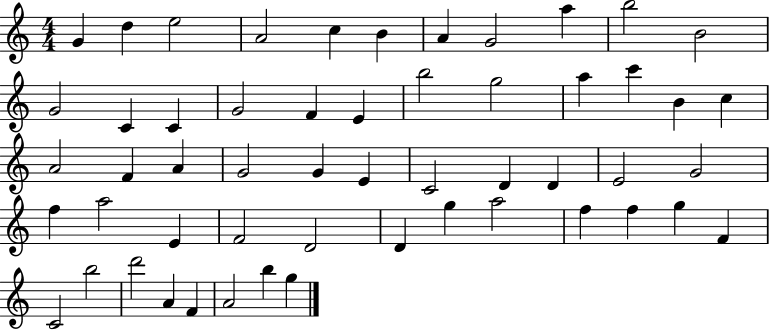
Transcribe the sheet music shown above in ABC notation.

X:1
T:
M:4/4
L:1/8
K:C
G2 d2 e4 | A4 c2 B2 | A2 G4 a2 | b4 B4 |
G4 C2 C2 | G4 F2 E2 | b4 g4 | a2 c'2 B2 c2 |
A4 F2 A2 | G4 G2 E2 | C4 D2 D2 | E4 G4 |
f2 a4 E2 | F4 D4 | D2 g2 a4 | f2 f2 g2 F2 |
C4 b4 | d'4 A2 F2 | A4 b2 g2 |]